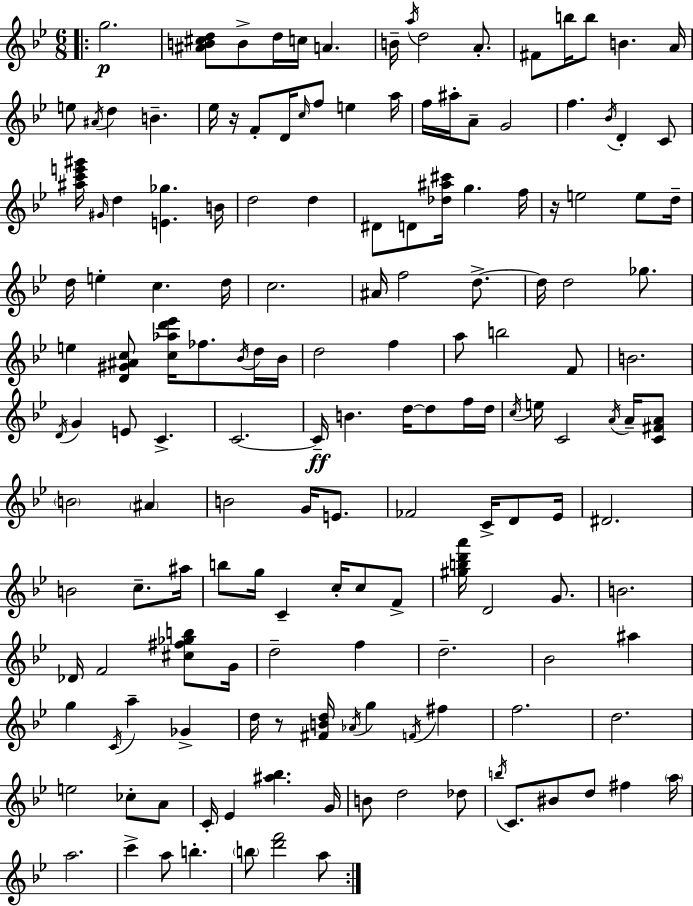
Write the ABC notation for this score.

X:1
T:
M:6/8
L:1/8
K:Bb
|: !p!g6 | [^A=B^cd] !accent!=B d/2 =c/2 =A3 | !tenuto!=B/2 {/a/2} d4 .A3/2 | ^F =b/2 =b =B3 A/2 |
=e {/^A/2} d2 !tenuto!=B3 | e/2 z/2 .F D/2 {c/2} f =e2 a/2 | f/2 .^a/2 !tenuto!=A G4 | f3 {/B/2} .D2 C |
[^ac'=e'^g']/2 {^G/2} d2 [=E_g]3 =B/2 | d4 d2 | ^D =D [_d^a^c']/2 g3 f/2 | z/2 =e4 =e !tenuto!d/2 |
d/2 .=e2 c3 d/2 | c6 | ^A/2 f4 !accent!d3/2- | d/2 d4 _g3/2 |
=e2 [D^G^Ac] [c_ad'_e']/2 _f3/2 {/B/2} d/2 B/2 | d4 f2 | a =b4 F | =B6 |
{/D/2} G2 =E !accent!C3 | C6- | !ff!!tenuto!C/2 =B3 d/2- d f/2 d/2 | {/c/2} =e/2 C4 {/A/2} !tenuto!A/2 [C^FA] |
=B4 ^A2 | =B4 G/2 =E3/2 | _F4 !accent!C/2 D E/2 | ^D6 |
=B4 !tenuto!c3/2 ^a/2 | =b g/2 !tenuto!C2 .c/2 c !accent!F | [^g=bd'a']/2 D4 =G3/2 | =B6 |
_D/2 F4 [^c^f_g=b] =G/2 | !tenuto!d4 f2 | !tenuto!d6 | B4 ^a2 |
g2 {/C/2} !tenuto!a2 !accent!_G2 | d/2 z [^F=Bd]/2 {/_A/2} g2 {/=F/2} ^f2 | f6 | d6 |
=e4 ._c A | .C/2 E2 [^ab]3 G/2 | =B d4 _d | {/=b/2} C3/2 ^B d ^f2 a/2 |
a6 | !accent!c'2 a .=b3 | =b [d'f']4 a :|